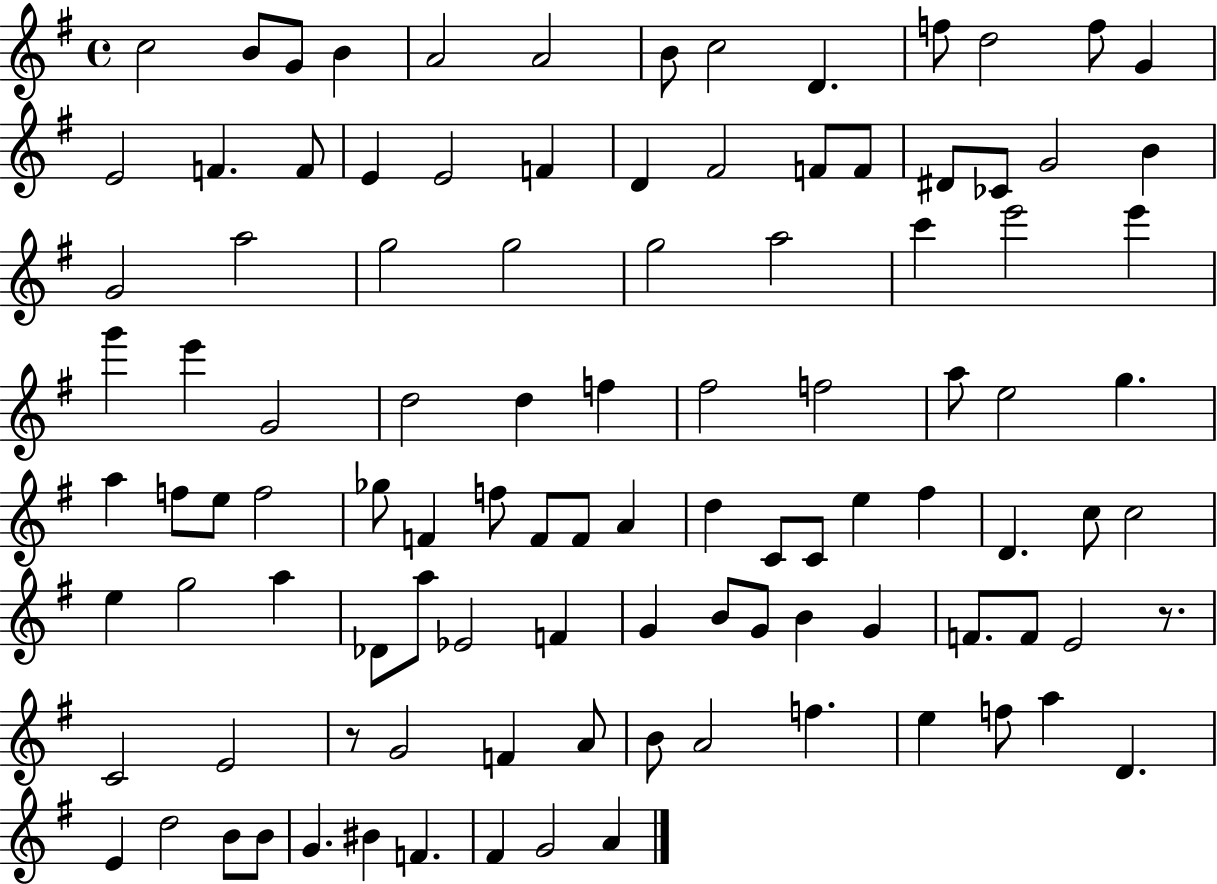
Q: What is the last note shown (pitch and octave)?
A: A4